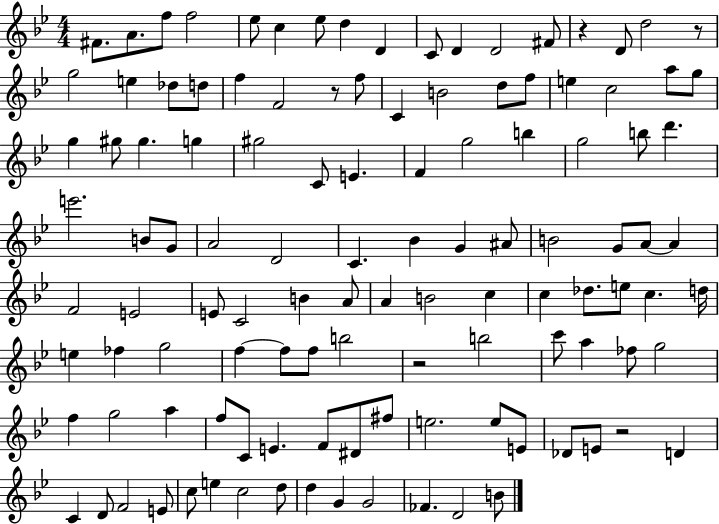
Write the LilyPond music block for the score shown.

{
  \clef treble
  \numericTimeSignature
  \time 4/4
  \key bes \major
  fis'8. a'8. f''8 f''2 | ees''8 c''4 ees''8 d''4 d'4 | c'8 d'4 d'2 fis'8 | r4 d'8 d''2 r8 | \break g''2 e''4 des''8 d''8 | f''4 f'2 r8 f''8 | c'4 b'2 d''8 f''8 | e''4 c''2 a''8 g''8 | \break g''4 gis''8 gis''4. g''4 | gis''2 c'8 e'4. | f'4 g''2 b''4 | g''2 b''8 d'''4. | \break e'''2. b'8 g'8 | a'2 d'2 | c'4. bes'4 g'4 ais'8 | b'2 g'8 a'8~ a'4 | \break f'2 e'2 | e'8 c'2 b'4 a'8 | a'4 b'2 c''4 | c''4 des''8. e''8 c''4. d''16 | \break e''4 fes''4 g''2 | f''4~ f''8 f''8 b''2 | r2 b''2 | c'''8 a''4 fes''8 g''2 | \break f''4 g''2 a''4 | f''8 c'8 e'4. f'8 dis'8 fis''8 | e''2. e''8 e'8 | des'8 e'8 r2 d'4 | \break c'4 d'8 f'2 e'8 | c''8 e''4 c''2 d''8 | d''4 g'4 g'2 | fes'4. d'2 b'8 | \break \bar "|."
}